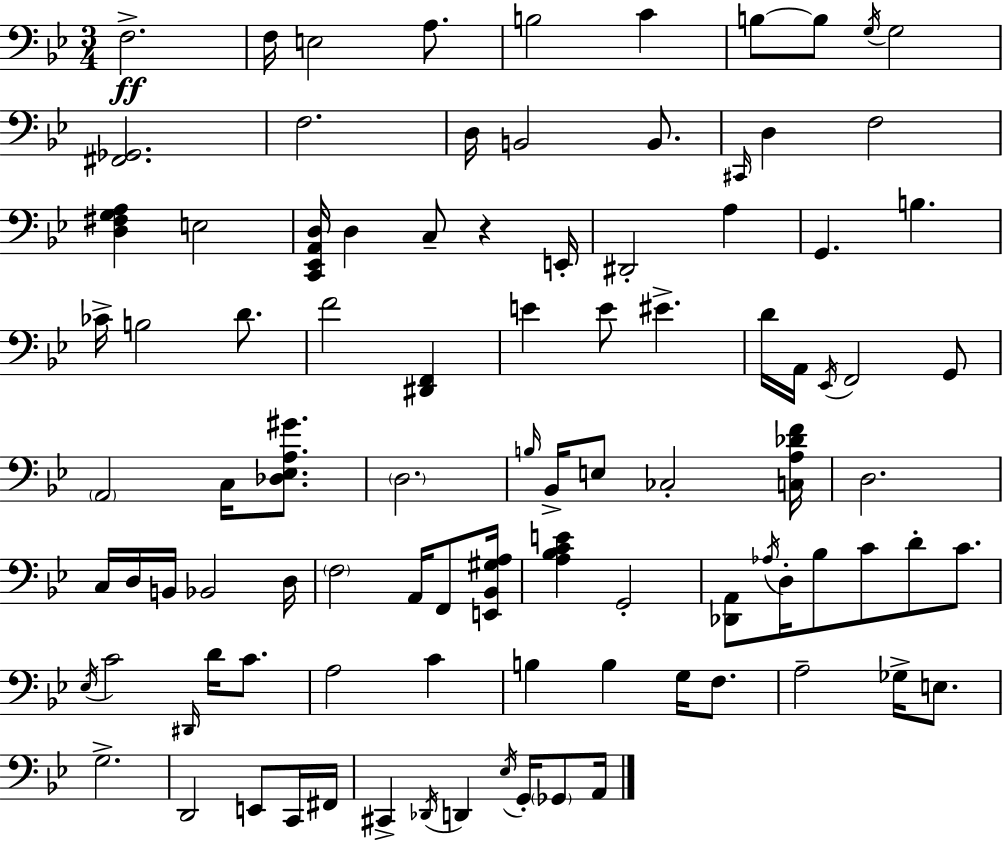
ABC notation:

X:1
T:
M:3/4
L:1/8
K:Bb clef=bass
!ff!!accent!F,6 | F,/2 =E,4 A,3/2 | =B,4 C2 | =B,- =B, {/G,/2} G,4 |
[^F,,_G,,]6 | F,6 | D,/2 =B,,4 =B,,3/2 | {^C,,/2} D,2 F,4 |
[D,^F,G,A,]2 =E,4 | [C,,E,,A,,D,]/2 D,2 !tenuto!C, z2 .=E,,/2 | .^D,,4 A,2 | G,,3 =B,3 |
!accent!_C/2 =B,4 D3/2 | F4 [^D,,F,,]2 | =E2 =E !accent!^E3 | D/2 A,,/2 {/E,,/2} F,,4 G,, |
A,,4 C,/2 [_D,E,A,^G]3/2 | D,6 | {=B,/2} !accent!_B,,/2 =E, ._C,4 [=C,A,_DF]/2 | D,6 |
C,/2 D,/2 =B,,/2 _B,,4 D,/2 | F,4 A,,/2 F,, [=E,,B,,^G,A,]/2 | [A,B,C=E]2 .G,,4 | [_D,,A,,] {/_A,/2} .=D,/2 B, C .=D C3/2 |
{/E,/2} C4 {^D,,/2} =D/2 C3/2 | A,4 C2 | =B,2 =B,2 G,/2 F,3/2 | !tenuto!A,4 !accent!_G,/2 =E,3/2 |
!accent!G,6 | D,,4 =E,, C,,/2 ^F,,/2 | !accent!^C,,2 {/_D,,/2} =D,,2 {/E,/2} .G,,/2 _G,, A,,/2 |]